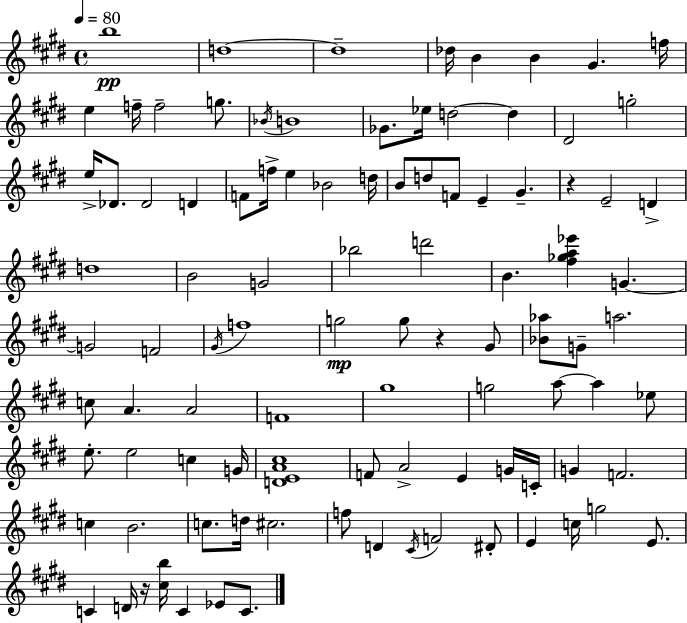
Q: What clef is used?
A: treble